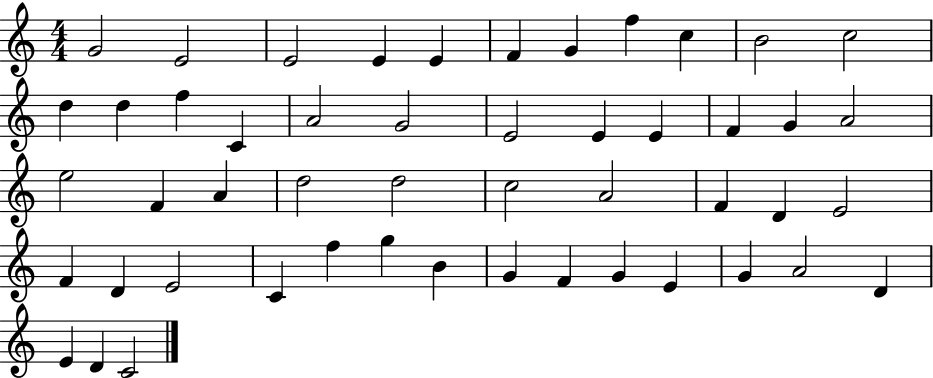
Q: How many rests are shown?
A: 0